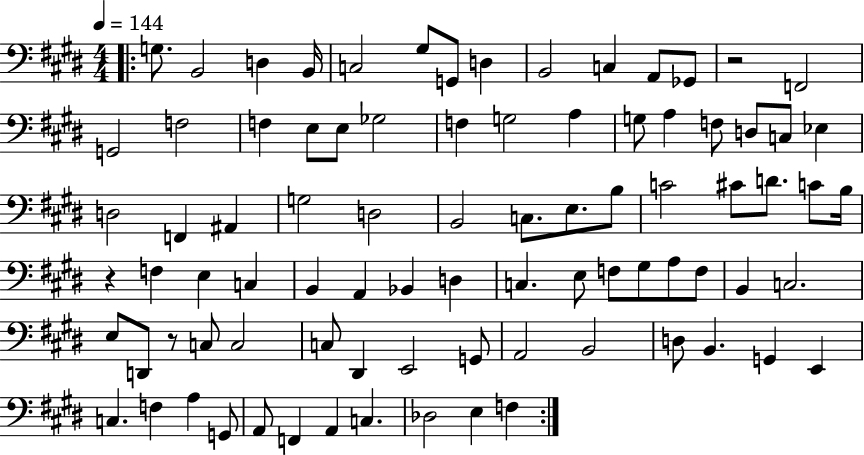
X:1
T:
M:4/4
L:1/8
Q:1/4=144
K:E clef=bass
|: =G,3/2 B,,4 =D,2 B,,/2 | =C,4 G, =G,, =D,2 | B,,4 =C,2 A,, _G,, | z4 =F,,4 |
=G,,4 =F,4 | =F,2 E, E, _G,4 | =F,2 =G,4 A,2 | =G, A,2 =F, =D, =C, _E,2 |
=D,4 =F,,2 ^A,,2 | =G,4 =D,4 | B,,4 =C,3/2 E,3/2 B, | =C4 ^C =D3/2 =C B,/2 |
z2 =F,2 E,2 =C,2 | B,,2 A,,2 _B,,2 =D,2 | =C,3 E, =F, G, A, =F, | B,,2 =C,6 |
E, =D,, z =C, =C,4 | =C, D,,2 E,,4 =G,, | A,,4 B,,4 | =D, B,,3 =G,,2 E,,2 |
=C,3 =F,2 A,2 =G,, | A,, =F,,2 A,,2 =C,3 | _D,4 E,2 =F,2 :|